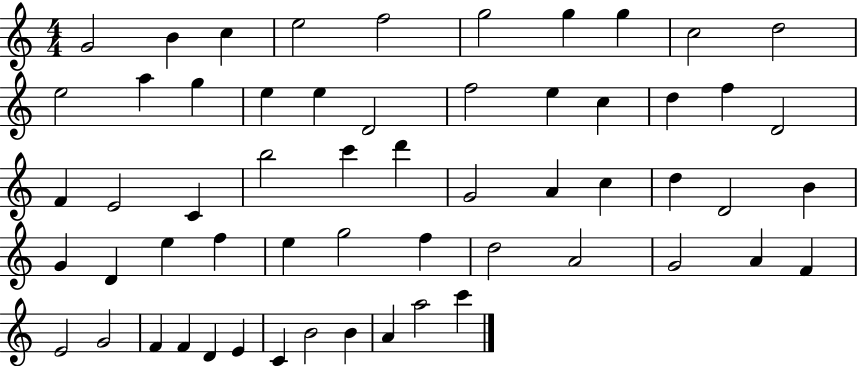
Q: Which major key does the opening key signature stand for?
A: C major